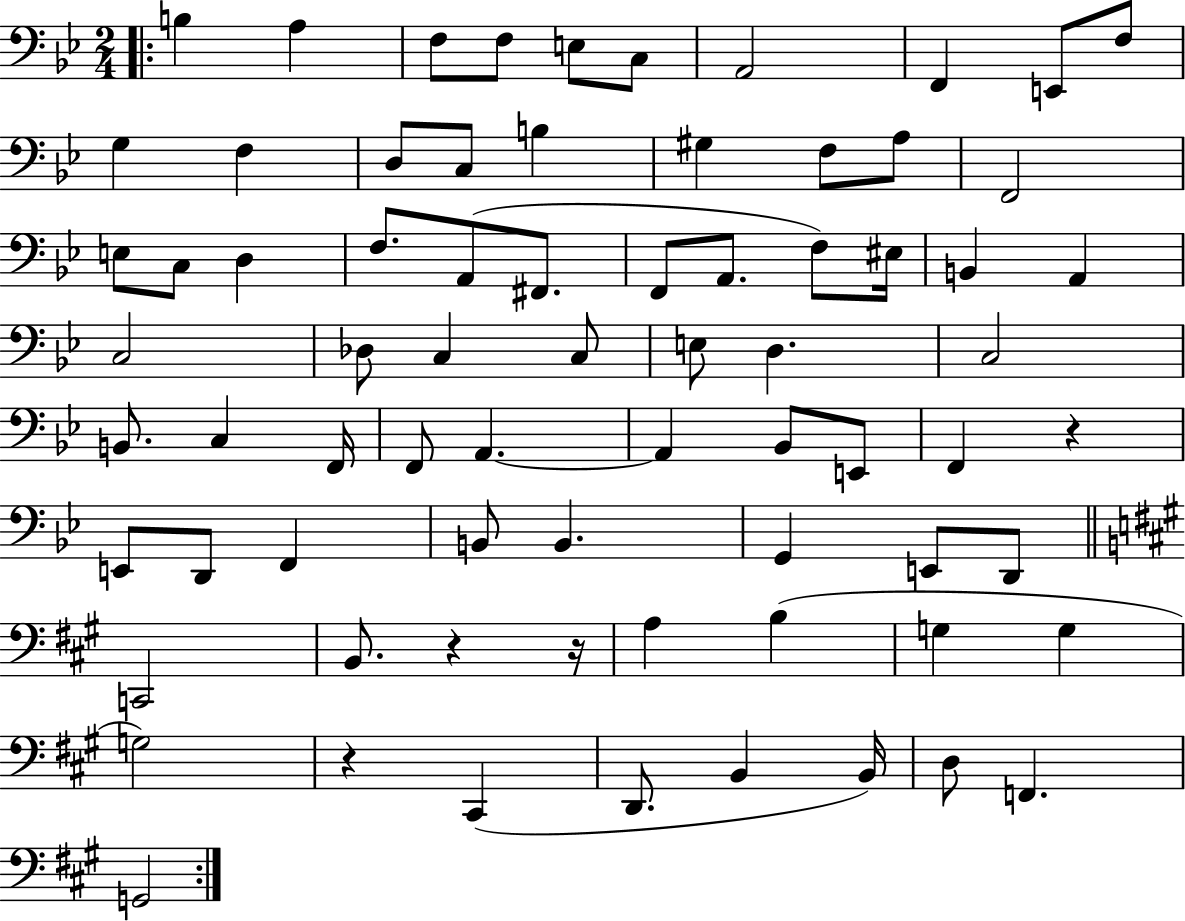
{
  \clef bass
  \numericTimeSignature
  \time 2/4
  \key bes \major
  \repeat volta 2 { \bar ".|:" b4 a4 | f8 f8 e8 c8 | a,2 | f,4 e,8 f8 | \break g4 f4 | d8 c8 b4 | gis4 f8 a8 | f,2 | \break e8 c8 d4 | f8. a,8( fis,8. | f,8 a,8. f8) eis16 | b,4 a,4 | \break c2 | des8 c4 c8 | e8 d4. | c2 | \break b,8. c4 f,16 | f,8 a,4.~ | a,4 bes,8 e,8 | f,4 r4 | \break e,8 d,8 f,4 | b,8 b,4. | g,4 e,8 d,8 | \bar "||" \break \key a \major c,2 | b,8. r4 r16 | a4 b4( | g4 g4 | \break g2) | r4 cis,4( | d,8. b,4 b,16) | d8 f,4. | \break g,2 | }
}